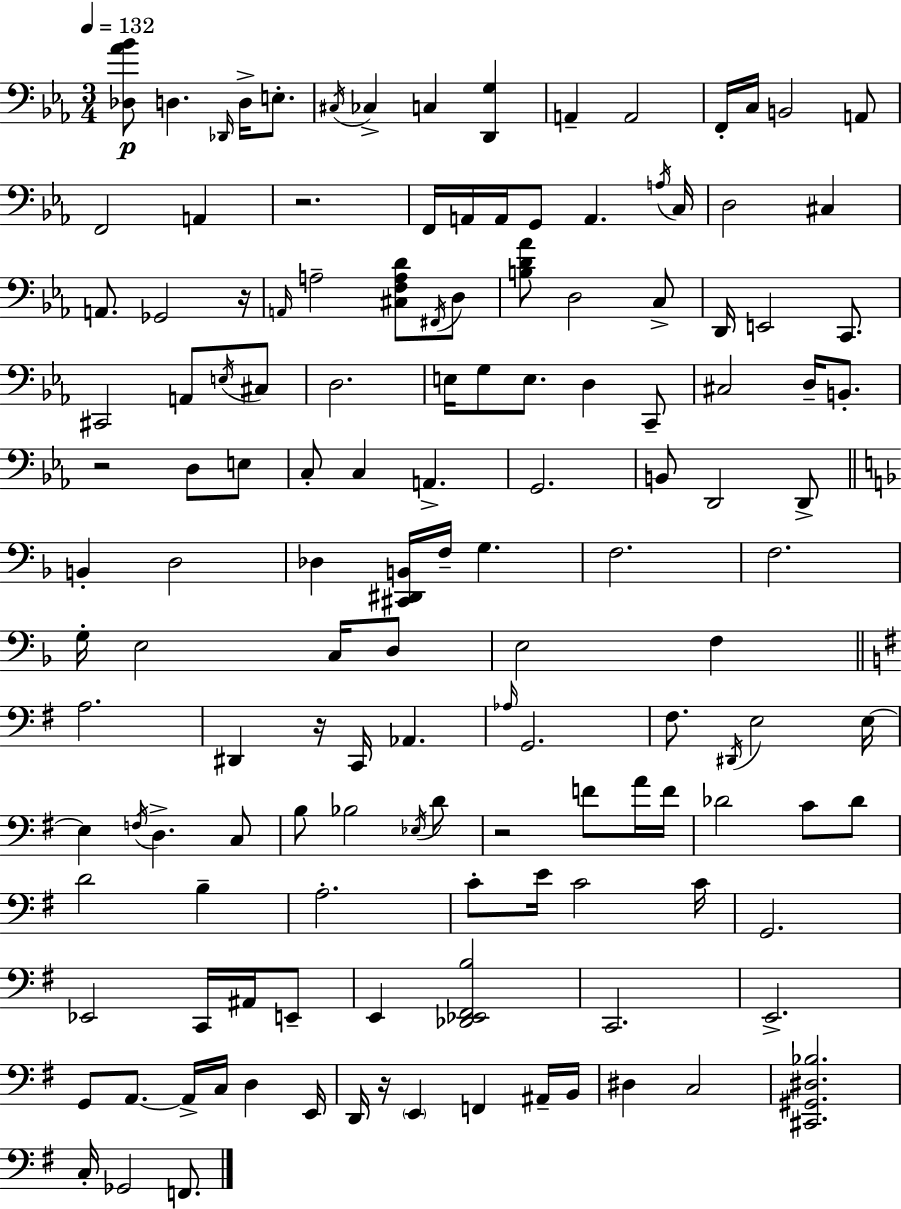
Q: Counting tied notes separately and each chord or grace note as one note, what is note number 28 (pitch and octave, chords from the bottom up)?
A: Gb2